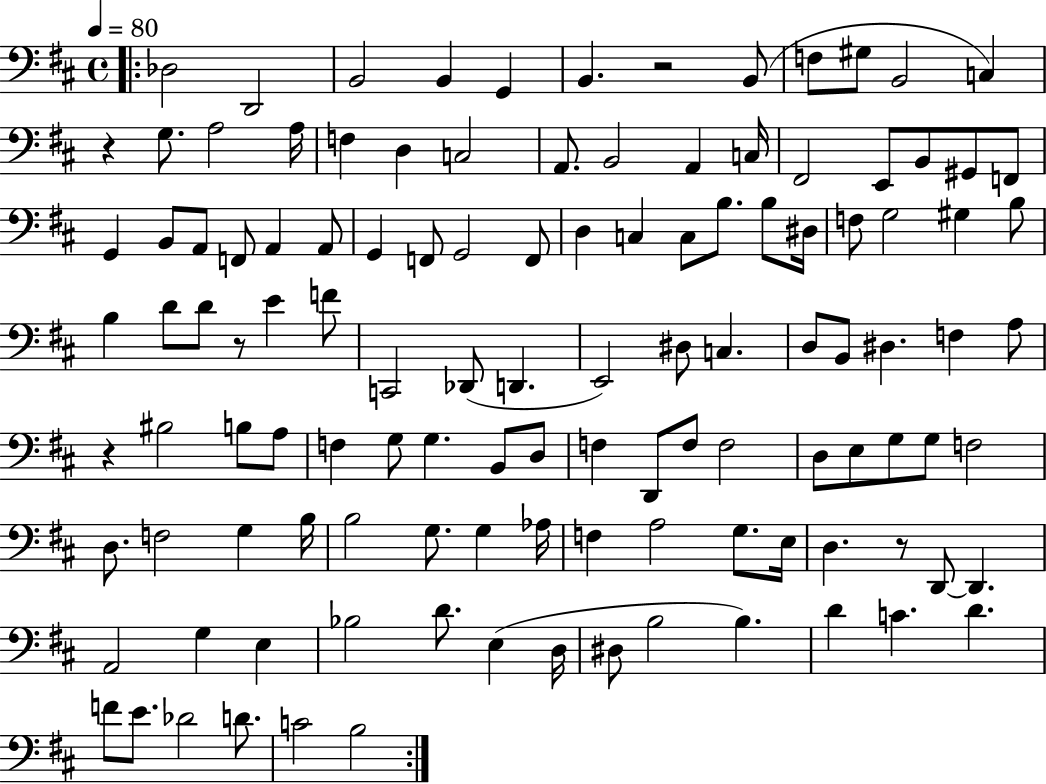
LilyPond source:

{
  \clef bass
  \time 4/4
  \defaultTimeSignature
  \key d \major
  \tempo 4 = 80
  \repeat volta 2 { \bar ".|:" des2 d,2 | b,2 b,4 g,4 | b,4. r2 b,8( | f8 gis8 b,2 c4) | \break r4 g8. a2 a16 | f4 d4 c2 | a,8. b,2 a,4 c16 | fis,2 e,8 b,8 gis,8 f,8 | \break g,4 b,8 a,8 f,8 a,4 a,8 | g,4 f,8 g,2 f,8 | d4 c4 c8 b8. b8 dis16 | f8 g2 gis4 b8 | \break b4 d'8 d'8 r8 e'4 f'8 | c,2 des,8( d,4. | e,2) dis8 c4. | d8 b,8 dis4. f4 a8 | \break r4 bis2 b8 a8 | f4 g8 g4. b,8 d8 | f4 d,8 f8 f2 | d8 e8 g8 g8 f2 | \break d8. f2 g4 b16 | b2 g8. g4 aes16 | f4 a2 g8. e16 | d4. r8 d,8~ d,4. | \break a,2 g4 e4 | bes2 d'8. e4( d16 | dis8 b2 b4.) | d'4 c'4. d'4. | \break f'8 e'8. des'2 d'8. | c'2 b2 | }
}